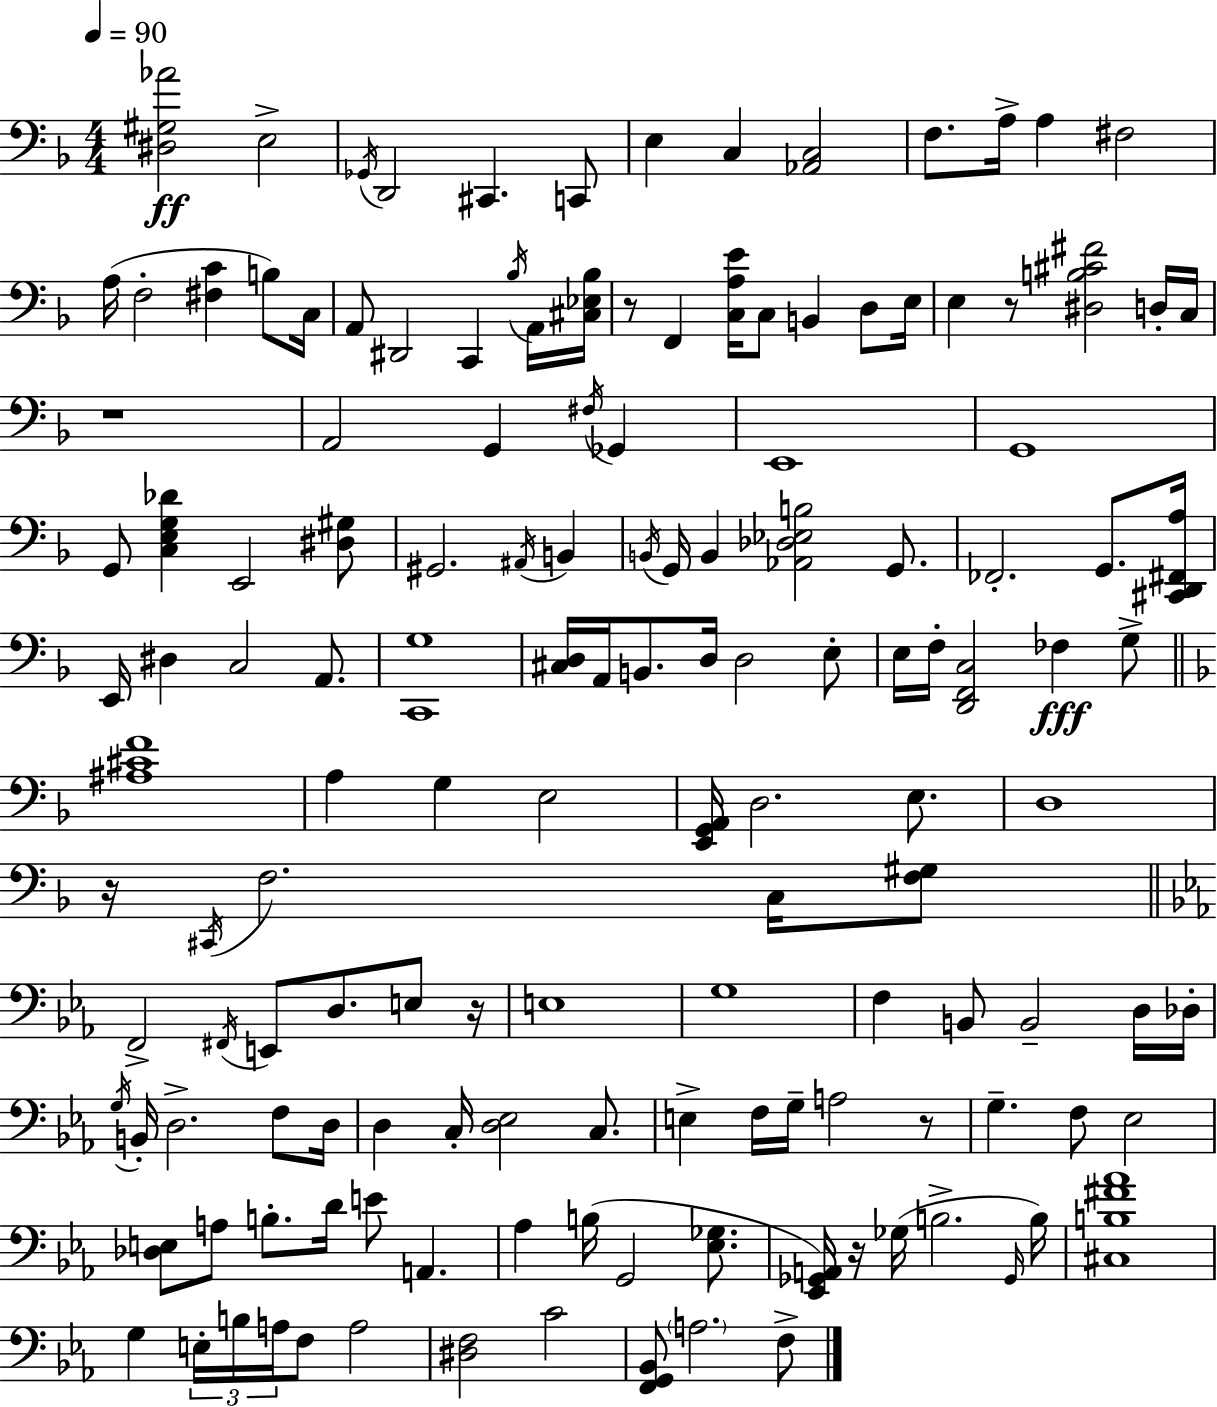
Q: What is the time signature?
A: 4/4